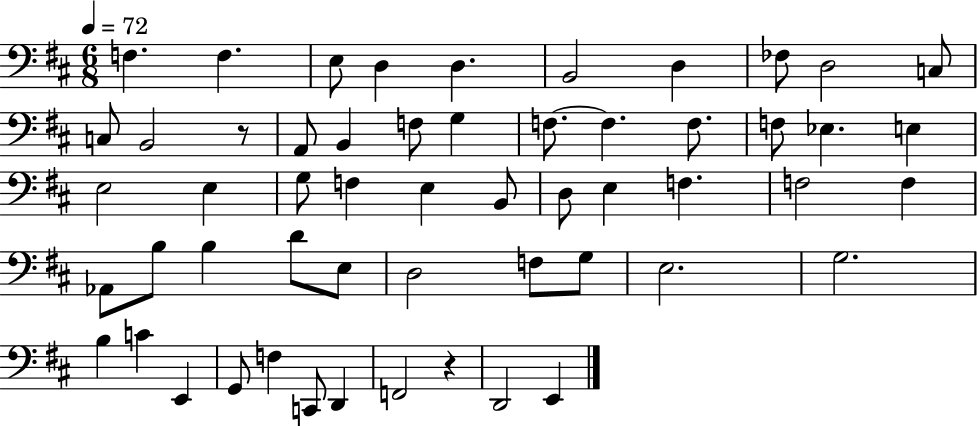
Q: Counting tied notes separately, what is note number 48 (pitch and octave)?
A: F3